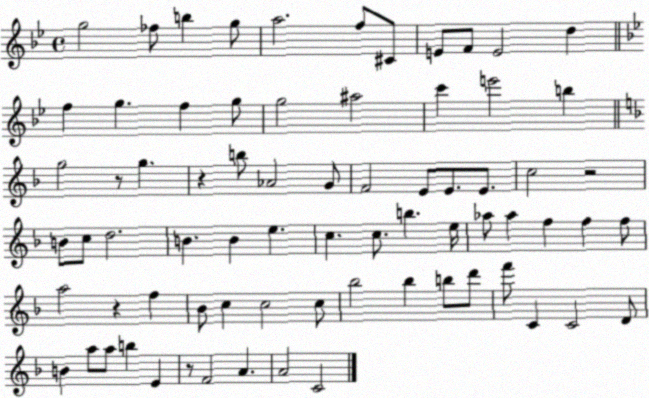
X:1
T:
M:C
L:1/8
K:Bb
g4 _f =b2 g | a6 f ^C | =E F =E4 d2 ||
K:Bb
f2 g3 f2 g | g4 ^a4 | c'2 =e'4 =b2 ||
K:Dm
g4 z g3 | z2 =b _A4 G | F4 E E3/2 E3/2 | c4 z4 |
=B c d6 | =B3 =B2 e3 | c3 c3/2 =b3 e/2 | _a _a2 f2 f2 f |
a4 z2 f2 | B c2 c4 c | b4 b2 =b d' | f' C2 C4 D |
=B2 a a =b2 E2 | z F4 A3 | A4 C4 |]